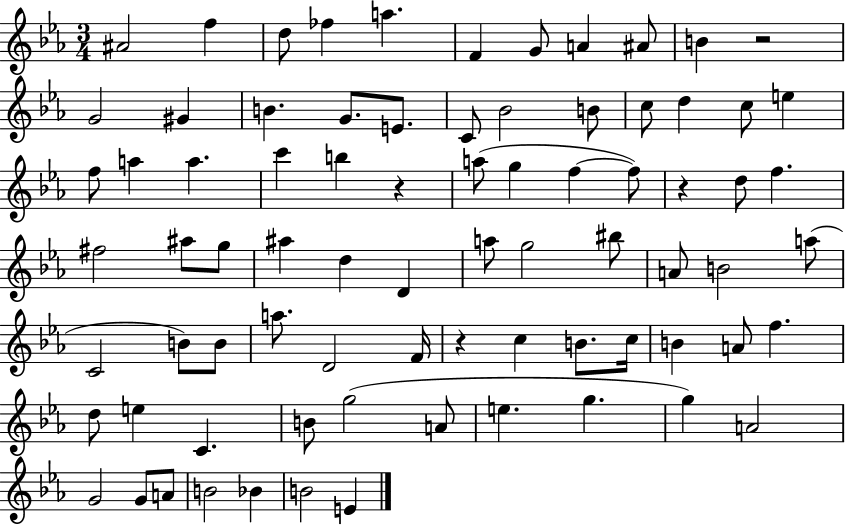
A#4/h F5/q D5/e Fb5/q A5/q. F4/q G4/e A4/q A#4/e B4/q R/h G4/h G#4/q B4/q. G4/e. E4/e. C4/e Bb4/h B4/e C5/e D5/q C5/e E5/q F5/e A5/q A5/q. C6/q B5/q R/q A5/e G5/q F5/q F5/e R/q D5/e F5/q. F#5/h A#5/e G5/e A#5/q D5/q D4/q A5/e G5/h B#5/e A4/e B4/h A5/e C4/h B4/e B4/e A5/e. D4/h F4/s R/q C5/q B4/e. C5/s B4/q A4/e F5/q. D5/e E5/q C4/q. B4/e G5/h A4/e E5/q. G5/q. G5/q A4/h G4/h G4/e A4/e B4/h Bb4/q B4/h E4/q